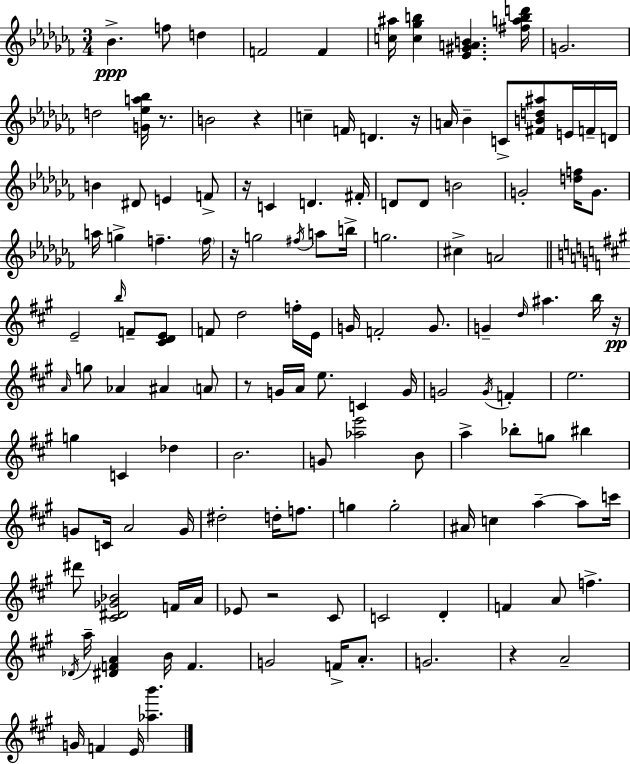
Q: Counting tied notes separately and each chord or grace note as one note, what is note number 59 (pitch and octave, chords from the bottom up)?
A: G4